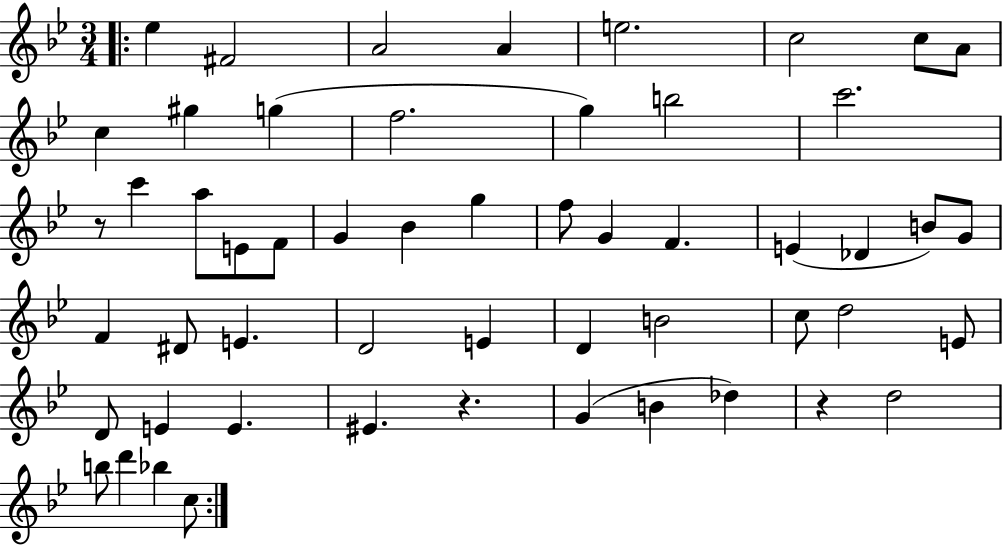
X:1
T:
M:3/4
L:1/8
K:Bb
|: e2 ^F4 | A4 A2 | =e6 | c4 c A |
c2 ^g2 (=g2 | f6 | g2) =b4 | c'6 |
z c'2 a =E F | G2 B2 g2 | f G2 F3 | (=E2 _D2 =B) G |
F2 ^D =E3 | D4 =E2 | D2 =B4 | c d4 =E |
D =E2 =E3 | ^E3 z3 | (G2 =B2 _d2) | z2 d4 |
=b d'2 _b2 c :|